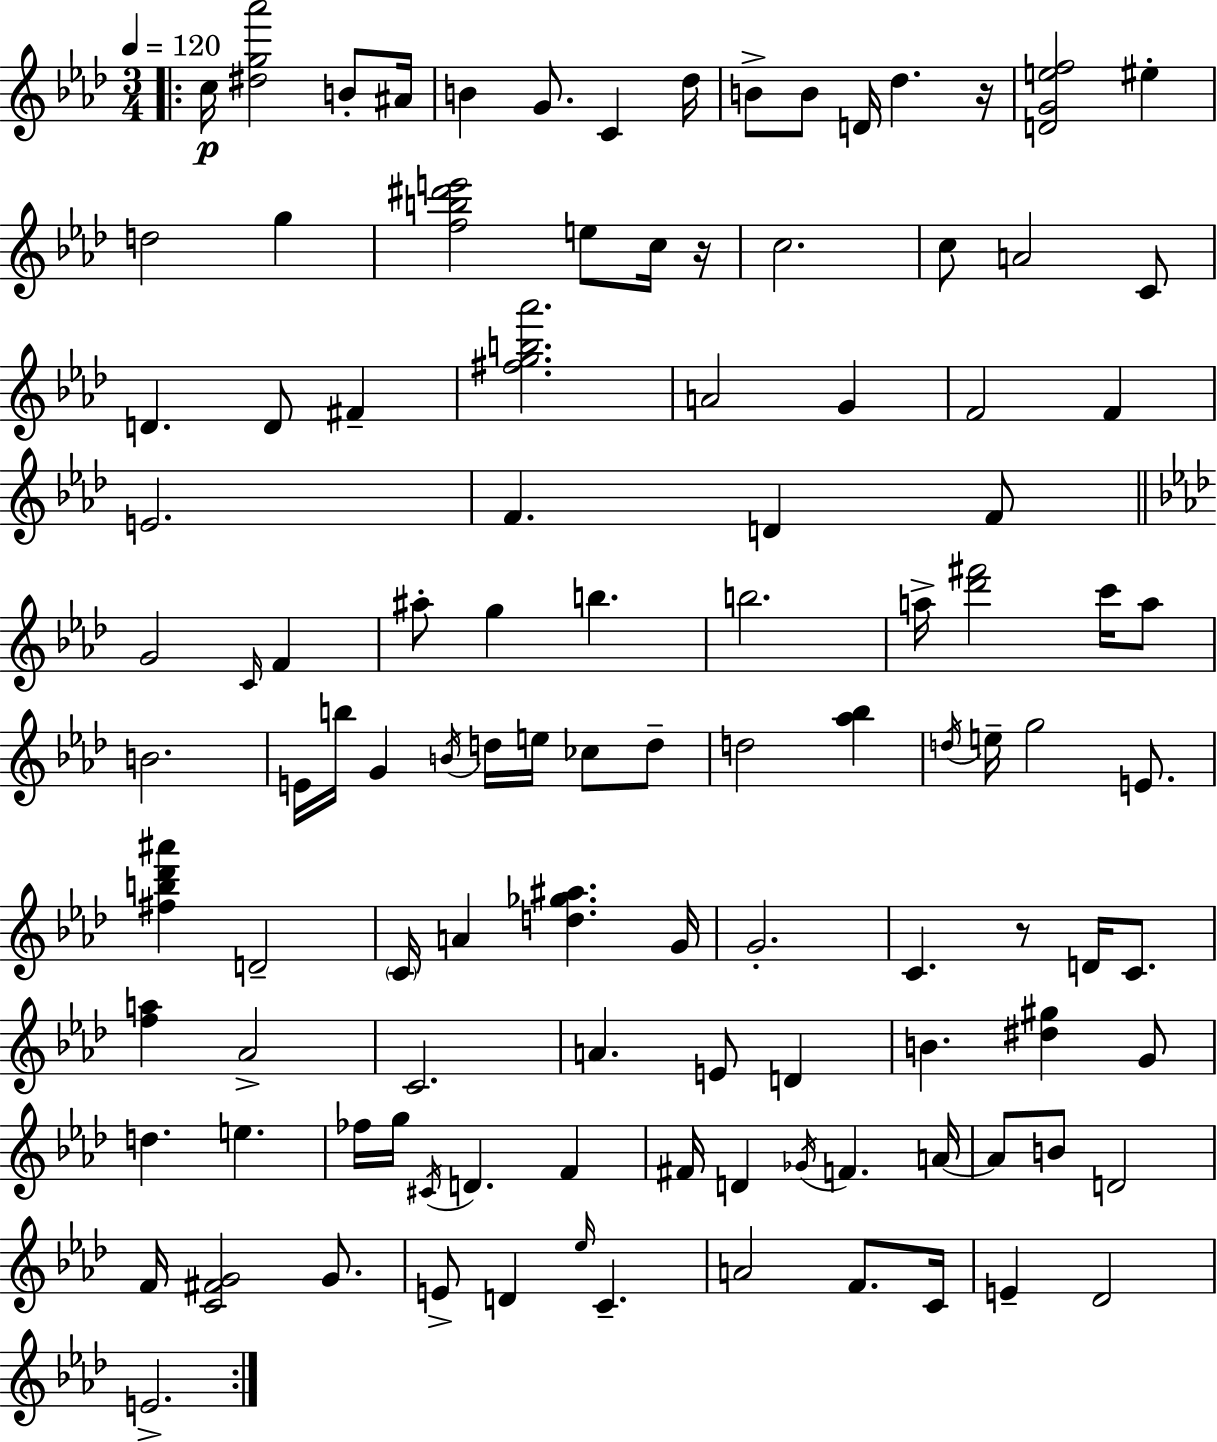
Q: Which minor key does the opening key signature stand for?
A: F minor